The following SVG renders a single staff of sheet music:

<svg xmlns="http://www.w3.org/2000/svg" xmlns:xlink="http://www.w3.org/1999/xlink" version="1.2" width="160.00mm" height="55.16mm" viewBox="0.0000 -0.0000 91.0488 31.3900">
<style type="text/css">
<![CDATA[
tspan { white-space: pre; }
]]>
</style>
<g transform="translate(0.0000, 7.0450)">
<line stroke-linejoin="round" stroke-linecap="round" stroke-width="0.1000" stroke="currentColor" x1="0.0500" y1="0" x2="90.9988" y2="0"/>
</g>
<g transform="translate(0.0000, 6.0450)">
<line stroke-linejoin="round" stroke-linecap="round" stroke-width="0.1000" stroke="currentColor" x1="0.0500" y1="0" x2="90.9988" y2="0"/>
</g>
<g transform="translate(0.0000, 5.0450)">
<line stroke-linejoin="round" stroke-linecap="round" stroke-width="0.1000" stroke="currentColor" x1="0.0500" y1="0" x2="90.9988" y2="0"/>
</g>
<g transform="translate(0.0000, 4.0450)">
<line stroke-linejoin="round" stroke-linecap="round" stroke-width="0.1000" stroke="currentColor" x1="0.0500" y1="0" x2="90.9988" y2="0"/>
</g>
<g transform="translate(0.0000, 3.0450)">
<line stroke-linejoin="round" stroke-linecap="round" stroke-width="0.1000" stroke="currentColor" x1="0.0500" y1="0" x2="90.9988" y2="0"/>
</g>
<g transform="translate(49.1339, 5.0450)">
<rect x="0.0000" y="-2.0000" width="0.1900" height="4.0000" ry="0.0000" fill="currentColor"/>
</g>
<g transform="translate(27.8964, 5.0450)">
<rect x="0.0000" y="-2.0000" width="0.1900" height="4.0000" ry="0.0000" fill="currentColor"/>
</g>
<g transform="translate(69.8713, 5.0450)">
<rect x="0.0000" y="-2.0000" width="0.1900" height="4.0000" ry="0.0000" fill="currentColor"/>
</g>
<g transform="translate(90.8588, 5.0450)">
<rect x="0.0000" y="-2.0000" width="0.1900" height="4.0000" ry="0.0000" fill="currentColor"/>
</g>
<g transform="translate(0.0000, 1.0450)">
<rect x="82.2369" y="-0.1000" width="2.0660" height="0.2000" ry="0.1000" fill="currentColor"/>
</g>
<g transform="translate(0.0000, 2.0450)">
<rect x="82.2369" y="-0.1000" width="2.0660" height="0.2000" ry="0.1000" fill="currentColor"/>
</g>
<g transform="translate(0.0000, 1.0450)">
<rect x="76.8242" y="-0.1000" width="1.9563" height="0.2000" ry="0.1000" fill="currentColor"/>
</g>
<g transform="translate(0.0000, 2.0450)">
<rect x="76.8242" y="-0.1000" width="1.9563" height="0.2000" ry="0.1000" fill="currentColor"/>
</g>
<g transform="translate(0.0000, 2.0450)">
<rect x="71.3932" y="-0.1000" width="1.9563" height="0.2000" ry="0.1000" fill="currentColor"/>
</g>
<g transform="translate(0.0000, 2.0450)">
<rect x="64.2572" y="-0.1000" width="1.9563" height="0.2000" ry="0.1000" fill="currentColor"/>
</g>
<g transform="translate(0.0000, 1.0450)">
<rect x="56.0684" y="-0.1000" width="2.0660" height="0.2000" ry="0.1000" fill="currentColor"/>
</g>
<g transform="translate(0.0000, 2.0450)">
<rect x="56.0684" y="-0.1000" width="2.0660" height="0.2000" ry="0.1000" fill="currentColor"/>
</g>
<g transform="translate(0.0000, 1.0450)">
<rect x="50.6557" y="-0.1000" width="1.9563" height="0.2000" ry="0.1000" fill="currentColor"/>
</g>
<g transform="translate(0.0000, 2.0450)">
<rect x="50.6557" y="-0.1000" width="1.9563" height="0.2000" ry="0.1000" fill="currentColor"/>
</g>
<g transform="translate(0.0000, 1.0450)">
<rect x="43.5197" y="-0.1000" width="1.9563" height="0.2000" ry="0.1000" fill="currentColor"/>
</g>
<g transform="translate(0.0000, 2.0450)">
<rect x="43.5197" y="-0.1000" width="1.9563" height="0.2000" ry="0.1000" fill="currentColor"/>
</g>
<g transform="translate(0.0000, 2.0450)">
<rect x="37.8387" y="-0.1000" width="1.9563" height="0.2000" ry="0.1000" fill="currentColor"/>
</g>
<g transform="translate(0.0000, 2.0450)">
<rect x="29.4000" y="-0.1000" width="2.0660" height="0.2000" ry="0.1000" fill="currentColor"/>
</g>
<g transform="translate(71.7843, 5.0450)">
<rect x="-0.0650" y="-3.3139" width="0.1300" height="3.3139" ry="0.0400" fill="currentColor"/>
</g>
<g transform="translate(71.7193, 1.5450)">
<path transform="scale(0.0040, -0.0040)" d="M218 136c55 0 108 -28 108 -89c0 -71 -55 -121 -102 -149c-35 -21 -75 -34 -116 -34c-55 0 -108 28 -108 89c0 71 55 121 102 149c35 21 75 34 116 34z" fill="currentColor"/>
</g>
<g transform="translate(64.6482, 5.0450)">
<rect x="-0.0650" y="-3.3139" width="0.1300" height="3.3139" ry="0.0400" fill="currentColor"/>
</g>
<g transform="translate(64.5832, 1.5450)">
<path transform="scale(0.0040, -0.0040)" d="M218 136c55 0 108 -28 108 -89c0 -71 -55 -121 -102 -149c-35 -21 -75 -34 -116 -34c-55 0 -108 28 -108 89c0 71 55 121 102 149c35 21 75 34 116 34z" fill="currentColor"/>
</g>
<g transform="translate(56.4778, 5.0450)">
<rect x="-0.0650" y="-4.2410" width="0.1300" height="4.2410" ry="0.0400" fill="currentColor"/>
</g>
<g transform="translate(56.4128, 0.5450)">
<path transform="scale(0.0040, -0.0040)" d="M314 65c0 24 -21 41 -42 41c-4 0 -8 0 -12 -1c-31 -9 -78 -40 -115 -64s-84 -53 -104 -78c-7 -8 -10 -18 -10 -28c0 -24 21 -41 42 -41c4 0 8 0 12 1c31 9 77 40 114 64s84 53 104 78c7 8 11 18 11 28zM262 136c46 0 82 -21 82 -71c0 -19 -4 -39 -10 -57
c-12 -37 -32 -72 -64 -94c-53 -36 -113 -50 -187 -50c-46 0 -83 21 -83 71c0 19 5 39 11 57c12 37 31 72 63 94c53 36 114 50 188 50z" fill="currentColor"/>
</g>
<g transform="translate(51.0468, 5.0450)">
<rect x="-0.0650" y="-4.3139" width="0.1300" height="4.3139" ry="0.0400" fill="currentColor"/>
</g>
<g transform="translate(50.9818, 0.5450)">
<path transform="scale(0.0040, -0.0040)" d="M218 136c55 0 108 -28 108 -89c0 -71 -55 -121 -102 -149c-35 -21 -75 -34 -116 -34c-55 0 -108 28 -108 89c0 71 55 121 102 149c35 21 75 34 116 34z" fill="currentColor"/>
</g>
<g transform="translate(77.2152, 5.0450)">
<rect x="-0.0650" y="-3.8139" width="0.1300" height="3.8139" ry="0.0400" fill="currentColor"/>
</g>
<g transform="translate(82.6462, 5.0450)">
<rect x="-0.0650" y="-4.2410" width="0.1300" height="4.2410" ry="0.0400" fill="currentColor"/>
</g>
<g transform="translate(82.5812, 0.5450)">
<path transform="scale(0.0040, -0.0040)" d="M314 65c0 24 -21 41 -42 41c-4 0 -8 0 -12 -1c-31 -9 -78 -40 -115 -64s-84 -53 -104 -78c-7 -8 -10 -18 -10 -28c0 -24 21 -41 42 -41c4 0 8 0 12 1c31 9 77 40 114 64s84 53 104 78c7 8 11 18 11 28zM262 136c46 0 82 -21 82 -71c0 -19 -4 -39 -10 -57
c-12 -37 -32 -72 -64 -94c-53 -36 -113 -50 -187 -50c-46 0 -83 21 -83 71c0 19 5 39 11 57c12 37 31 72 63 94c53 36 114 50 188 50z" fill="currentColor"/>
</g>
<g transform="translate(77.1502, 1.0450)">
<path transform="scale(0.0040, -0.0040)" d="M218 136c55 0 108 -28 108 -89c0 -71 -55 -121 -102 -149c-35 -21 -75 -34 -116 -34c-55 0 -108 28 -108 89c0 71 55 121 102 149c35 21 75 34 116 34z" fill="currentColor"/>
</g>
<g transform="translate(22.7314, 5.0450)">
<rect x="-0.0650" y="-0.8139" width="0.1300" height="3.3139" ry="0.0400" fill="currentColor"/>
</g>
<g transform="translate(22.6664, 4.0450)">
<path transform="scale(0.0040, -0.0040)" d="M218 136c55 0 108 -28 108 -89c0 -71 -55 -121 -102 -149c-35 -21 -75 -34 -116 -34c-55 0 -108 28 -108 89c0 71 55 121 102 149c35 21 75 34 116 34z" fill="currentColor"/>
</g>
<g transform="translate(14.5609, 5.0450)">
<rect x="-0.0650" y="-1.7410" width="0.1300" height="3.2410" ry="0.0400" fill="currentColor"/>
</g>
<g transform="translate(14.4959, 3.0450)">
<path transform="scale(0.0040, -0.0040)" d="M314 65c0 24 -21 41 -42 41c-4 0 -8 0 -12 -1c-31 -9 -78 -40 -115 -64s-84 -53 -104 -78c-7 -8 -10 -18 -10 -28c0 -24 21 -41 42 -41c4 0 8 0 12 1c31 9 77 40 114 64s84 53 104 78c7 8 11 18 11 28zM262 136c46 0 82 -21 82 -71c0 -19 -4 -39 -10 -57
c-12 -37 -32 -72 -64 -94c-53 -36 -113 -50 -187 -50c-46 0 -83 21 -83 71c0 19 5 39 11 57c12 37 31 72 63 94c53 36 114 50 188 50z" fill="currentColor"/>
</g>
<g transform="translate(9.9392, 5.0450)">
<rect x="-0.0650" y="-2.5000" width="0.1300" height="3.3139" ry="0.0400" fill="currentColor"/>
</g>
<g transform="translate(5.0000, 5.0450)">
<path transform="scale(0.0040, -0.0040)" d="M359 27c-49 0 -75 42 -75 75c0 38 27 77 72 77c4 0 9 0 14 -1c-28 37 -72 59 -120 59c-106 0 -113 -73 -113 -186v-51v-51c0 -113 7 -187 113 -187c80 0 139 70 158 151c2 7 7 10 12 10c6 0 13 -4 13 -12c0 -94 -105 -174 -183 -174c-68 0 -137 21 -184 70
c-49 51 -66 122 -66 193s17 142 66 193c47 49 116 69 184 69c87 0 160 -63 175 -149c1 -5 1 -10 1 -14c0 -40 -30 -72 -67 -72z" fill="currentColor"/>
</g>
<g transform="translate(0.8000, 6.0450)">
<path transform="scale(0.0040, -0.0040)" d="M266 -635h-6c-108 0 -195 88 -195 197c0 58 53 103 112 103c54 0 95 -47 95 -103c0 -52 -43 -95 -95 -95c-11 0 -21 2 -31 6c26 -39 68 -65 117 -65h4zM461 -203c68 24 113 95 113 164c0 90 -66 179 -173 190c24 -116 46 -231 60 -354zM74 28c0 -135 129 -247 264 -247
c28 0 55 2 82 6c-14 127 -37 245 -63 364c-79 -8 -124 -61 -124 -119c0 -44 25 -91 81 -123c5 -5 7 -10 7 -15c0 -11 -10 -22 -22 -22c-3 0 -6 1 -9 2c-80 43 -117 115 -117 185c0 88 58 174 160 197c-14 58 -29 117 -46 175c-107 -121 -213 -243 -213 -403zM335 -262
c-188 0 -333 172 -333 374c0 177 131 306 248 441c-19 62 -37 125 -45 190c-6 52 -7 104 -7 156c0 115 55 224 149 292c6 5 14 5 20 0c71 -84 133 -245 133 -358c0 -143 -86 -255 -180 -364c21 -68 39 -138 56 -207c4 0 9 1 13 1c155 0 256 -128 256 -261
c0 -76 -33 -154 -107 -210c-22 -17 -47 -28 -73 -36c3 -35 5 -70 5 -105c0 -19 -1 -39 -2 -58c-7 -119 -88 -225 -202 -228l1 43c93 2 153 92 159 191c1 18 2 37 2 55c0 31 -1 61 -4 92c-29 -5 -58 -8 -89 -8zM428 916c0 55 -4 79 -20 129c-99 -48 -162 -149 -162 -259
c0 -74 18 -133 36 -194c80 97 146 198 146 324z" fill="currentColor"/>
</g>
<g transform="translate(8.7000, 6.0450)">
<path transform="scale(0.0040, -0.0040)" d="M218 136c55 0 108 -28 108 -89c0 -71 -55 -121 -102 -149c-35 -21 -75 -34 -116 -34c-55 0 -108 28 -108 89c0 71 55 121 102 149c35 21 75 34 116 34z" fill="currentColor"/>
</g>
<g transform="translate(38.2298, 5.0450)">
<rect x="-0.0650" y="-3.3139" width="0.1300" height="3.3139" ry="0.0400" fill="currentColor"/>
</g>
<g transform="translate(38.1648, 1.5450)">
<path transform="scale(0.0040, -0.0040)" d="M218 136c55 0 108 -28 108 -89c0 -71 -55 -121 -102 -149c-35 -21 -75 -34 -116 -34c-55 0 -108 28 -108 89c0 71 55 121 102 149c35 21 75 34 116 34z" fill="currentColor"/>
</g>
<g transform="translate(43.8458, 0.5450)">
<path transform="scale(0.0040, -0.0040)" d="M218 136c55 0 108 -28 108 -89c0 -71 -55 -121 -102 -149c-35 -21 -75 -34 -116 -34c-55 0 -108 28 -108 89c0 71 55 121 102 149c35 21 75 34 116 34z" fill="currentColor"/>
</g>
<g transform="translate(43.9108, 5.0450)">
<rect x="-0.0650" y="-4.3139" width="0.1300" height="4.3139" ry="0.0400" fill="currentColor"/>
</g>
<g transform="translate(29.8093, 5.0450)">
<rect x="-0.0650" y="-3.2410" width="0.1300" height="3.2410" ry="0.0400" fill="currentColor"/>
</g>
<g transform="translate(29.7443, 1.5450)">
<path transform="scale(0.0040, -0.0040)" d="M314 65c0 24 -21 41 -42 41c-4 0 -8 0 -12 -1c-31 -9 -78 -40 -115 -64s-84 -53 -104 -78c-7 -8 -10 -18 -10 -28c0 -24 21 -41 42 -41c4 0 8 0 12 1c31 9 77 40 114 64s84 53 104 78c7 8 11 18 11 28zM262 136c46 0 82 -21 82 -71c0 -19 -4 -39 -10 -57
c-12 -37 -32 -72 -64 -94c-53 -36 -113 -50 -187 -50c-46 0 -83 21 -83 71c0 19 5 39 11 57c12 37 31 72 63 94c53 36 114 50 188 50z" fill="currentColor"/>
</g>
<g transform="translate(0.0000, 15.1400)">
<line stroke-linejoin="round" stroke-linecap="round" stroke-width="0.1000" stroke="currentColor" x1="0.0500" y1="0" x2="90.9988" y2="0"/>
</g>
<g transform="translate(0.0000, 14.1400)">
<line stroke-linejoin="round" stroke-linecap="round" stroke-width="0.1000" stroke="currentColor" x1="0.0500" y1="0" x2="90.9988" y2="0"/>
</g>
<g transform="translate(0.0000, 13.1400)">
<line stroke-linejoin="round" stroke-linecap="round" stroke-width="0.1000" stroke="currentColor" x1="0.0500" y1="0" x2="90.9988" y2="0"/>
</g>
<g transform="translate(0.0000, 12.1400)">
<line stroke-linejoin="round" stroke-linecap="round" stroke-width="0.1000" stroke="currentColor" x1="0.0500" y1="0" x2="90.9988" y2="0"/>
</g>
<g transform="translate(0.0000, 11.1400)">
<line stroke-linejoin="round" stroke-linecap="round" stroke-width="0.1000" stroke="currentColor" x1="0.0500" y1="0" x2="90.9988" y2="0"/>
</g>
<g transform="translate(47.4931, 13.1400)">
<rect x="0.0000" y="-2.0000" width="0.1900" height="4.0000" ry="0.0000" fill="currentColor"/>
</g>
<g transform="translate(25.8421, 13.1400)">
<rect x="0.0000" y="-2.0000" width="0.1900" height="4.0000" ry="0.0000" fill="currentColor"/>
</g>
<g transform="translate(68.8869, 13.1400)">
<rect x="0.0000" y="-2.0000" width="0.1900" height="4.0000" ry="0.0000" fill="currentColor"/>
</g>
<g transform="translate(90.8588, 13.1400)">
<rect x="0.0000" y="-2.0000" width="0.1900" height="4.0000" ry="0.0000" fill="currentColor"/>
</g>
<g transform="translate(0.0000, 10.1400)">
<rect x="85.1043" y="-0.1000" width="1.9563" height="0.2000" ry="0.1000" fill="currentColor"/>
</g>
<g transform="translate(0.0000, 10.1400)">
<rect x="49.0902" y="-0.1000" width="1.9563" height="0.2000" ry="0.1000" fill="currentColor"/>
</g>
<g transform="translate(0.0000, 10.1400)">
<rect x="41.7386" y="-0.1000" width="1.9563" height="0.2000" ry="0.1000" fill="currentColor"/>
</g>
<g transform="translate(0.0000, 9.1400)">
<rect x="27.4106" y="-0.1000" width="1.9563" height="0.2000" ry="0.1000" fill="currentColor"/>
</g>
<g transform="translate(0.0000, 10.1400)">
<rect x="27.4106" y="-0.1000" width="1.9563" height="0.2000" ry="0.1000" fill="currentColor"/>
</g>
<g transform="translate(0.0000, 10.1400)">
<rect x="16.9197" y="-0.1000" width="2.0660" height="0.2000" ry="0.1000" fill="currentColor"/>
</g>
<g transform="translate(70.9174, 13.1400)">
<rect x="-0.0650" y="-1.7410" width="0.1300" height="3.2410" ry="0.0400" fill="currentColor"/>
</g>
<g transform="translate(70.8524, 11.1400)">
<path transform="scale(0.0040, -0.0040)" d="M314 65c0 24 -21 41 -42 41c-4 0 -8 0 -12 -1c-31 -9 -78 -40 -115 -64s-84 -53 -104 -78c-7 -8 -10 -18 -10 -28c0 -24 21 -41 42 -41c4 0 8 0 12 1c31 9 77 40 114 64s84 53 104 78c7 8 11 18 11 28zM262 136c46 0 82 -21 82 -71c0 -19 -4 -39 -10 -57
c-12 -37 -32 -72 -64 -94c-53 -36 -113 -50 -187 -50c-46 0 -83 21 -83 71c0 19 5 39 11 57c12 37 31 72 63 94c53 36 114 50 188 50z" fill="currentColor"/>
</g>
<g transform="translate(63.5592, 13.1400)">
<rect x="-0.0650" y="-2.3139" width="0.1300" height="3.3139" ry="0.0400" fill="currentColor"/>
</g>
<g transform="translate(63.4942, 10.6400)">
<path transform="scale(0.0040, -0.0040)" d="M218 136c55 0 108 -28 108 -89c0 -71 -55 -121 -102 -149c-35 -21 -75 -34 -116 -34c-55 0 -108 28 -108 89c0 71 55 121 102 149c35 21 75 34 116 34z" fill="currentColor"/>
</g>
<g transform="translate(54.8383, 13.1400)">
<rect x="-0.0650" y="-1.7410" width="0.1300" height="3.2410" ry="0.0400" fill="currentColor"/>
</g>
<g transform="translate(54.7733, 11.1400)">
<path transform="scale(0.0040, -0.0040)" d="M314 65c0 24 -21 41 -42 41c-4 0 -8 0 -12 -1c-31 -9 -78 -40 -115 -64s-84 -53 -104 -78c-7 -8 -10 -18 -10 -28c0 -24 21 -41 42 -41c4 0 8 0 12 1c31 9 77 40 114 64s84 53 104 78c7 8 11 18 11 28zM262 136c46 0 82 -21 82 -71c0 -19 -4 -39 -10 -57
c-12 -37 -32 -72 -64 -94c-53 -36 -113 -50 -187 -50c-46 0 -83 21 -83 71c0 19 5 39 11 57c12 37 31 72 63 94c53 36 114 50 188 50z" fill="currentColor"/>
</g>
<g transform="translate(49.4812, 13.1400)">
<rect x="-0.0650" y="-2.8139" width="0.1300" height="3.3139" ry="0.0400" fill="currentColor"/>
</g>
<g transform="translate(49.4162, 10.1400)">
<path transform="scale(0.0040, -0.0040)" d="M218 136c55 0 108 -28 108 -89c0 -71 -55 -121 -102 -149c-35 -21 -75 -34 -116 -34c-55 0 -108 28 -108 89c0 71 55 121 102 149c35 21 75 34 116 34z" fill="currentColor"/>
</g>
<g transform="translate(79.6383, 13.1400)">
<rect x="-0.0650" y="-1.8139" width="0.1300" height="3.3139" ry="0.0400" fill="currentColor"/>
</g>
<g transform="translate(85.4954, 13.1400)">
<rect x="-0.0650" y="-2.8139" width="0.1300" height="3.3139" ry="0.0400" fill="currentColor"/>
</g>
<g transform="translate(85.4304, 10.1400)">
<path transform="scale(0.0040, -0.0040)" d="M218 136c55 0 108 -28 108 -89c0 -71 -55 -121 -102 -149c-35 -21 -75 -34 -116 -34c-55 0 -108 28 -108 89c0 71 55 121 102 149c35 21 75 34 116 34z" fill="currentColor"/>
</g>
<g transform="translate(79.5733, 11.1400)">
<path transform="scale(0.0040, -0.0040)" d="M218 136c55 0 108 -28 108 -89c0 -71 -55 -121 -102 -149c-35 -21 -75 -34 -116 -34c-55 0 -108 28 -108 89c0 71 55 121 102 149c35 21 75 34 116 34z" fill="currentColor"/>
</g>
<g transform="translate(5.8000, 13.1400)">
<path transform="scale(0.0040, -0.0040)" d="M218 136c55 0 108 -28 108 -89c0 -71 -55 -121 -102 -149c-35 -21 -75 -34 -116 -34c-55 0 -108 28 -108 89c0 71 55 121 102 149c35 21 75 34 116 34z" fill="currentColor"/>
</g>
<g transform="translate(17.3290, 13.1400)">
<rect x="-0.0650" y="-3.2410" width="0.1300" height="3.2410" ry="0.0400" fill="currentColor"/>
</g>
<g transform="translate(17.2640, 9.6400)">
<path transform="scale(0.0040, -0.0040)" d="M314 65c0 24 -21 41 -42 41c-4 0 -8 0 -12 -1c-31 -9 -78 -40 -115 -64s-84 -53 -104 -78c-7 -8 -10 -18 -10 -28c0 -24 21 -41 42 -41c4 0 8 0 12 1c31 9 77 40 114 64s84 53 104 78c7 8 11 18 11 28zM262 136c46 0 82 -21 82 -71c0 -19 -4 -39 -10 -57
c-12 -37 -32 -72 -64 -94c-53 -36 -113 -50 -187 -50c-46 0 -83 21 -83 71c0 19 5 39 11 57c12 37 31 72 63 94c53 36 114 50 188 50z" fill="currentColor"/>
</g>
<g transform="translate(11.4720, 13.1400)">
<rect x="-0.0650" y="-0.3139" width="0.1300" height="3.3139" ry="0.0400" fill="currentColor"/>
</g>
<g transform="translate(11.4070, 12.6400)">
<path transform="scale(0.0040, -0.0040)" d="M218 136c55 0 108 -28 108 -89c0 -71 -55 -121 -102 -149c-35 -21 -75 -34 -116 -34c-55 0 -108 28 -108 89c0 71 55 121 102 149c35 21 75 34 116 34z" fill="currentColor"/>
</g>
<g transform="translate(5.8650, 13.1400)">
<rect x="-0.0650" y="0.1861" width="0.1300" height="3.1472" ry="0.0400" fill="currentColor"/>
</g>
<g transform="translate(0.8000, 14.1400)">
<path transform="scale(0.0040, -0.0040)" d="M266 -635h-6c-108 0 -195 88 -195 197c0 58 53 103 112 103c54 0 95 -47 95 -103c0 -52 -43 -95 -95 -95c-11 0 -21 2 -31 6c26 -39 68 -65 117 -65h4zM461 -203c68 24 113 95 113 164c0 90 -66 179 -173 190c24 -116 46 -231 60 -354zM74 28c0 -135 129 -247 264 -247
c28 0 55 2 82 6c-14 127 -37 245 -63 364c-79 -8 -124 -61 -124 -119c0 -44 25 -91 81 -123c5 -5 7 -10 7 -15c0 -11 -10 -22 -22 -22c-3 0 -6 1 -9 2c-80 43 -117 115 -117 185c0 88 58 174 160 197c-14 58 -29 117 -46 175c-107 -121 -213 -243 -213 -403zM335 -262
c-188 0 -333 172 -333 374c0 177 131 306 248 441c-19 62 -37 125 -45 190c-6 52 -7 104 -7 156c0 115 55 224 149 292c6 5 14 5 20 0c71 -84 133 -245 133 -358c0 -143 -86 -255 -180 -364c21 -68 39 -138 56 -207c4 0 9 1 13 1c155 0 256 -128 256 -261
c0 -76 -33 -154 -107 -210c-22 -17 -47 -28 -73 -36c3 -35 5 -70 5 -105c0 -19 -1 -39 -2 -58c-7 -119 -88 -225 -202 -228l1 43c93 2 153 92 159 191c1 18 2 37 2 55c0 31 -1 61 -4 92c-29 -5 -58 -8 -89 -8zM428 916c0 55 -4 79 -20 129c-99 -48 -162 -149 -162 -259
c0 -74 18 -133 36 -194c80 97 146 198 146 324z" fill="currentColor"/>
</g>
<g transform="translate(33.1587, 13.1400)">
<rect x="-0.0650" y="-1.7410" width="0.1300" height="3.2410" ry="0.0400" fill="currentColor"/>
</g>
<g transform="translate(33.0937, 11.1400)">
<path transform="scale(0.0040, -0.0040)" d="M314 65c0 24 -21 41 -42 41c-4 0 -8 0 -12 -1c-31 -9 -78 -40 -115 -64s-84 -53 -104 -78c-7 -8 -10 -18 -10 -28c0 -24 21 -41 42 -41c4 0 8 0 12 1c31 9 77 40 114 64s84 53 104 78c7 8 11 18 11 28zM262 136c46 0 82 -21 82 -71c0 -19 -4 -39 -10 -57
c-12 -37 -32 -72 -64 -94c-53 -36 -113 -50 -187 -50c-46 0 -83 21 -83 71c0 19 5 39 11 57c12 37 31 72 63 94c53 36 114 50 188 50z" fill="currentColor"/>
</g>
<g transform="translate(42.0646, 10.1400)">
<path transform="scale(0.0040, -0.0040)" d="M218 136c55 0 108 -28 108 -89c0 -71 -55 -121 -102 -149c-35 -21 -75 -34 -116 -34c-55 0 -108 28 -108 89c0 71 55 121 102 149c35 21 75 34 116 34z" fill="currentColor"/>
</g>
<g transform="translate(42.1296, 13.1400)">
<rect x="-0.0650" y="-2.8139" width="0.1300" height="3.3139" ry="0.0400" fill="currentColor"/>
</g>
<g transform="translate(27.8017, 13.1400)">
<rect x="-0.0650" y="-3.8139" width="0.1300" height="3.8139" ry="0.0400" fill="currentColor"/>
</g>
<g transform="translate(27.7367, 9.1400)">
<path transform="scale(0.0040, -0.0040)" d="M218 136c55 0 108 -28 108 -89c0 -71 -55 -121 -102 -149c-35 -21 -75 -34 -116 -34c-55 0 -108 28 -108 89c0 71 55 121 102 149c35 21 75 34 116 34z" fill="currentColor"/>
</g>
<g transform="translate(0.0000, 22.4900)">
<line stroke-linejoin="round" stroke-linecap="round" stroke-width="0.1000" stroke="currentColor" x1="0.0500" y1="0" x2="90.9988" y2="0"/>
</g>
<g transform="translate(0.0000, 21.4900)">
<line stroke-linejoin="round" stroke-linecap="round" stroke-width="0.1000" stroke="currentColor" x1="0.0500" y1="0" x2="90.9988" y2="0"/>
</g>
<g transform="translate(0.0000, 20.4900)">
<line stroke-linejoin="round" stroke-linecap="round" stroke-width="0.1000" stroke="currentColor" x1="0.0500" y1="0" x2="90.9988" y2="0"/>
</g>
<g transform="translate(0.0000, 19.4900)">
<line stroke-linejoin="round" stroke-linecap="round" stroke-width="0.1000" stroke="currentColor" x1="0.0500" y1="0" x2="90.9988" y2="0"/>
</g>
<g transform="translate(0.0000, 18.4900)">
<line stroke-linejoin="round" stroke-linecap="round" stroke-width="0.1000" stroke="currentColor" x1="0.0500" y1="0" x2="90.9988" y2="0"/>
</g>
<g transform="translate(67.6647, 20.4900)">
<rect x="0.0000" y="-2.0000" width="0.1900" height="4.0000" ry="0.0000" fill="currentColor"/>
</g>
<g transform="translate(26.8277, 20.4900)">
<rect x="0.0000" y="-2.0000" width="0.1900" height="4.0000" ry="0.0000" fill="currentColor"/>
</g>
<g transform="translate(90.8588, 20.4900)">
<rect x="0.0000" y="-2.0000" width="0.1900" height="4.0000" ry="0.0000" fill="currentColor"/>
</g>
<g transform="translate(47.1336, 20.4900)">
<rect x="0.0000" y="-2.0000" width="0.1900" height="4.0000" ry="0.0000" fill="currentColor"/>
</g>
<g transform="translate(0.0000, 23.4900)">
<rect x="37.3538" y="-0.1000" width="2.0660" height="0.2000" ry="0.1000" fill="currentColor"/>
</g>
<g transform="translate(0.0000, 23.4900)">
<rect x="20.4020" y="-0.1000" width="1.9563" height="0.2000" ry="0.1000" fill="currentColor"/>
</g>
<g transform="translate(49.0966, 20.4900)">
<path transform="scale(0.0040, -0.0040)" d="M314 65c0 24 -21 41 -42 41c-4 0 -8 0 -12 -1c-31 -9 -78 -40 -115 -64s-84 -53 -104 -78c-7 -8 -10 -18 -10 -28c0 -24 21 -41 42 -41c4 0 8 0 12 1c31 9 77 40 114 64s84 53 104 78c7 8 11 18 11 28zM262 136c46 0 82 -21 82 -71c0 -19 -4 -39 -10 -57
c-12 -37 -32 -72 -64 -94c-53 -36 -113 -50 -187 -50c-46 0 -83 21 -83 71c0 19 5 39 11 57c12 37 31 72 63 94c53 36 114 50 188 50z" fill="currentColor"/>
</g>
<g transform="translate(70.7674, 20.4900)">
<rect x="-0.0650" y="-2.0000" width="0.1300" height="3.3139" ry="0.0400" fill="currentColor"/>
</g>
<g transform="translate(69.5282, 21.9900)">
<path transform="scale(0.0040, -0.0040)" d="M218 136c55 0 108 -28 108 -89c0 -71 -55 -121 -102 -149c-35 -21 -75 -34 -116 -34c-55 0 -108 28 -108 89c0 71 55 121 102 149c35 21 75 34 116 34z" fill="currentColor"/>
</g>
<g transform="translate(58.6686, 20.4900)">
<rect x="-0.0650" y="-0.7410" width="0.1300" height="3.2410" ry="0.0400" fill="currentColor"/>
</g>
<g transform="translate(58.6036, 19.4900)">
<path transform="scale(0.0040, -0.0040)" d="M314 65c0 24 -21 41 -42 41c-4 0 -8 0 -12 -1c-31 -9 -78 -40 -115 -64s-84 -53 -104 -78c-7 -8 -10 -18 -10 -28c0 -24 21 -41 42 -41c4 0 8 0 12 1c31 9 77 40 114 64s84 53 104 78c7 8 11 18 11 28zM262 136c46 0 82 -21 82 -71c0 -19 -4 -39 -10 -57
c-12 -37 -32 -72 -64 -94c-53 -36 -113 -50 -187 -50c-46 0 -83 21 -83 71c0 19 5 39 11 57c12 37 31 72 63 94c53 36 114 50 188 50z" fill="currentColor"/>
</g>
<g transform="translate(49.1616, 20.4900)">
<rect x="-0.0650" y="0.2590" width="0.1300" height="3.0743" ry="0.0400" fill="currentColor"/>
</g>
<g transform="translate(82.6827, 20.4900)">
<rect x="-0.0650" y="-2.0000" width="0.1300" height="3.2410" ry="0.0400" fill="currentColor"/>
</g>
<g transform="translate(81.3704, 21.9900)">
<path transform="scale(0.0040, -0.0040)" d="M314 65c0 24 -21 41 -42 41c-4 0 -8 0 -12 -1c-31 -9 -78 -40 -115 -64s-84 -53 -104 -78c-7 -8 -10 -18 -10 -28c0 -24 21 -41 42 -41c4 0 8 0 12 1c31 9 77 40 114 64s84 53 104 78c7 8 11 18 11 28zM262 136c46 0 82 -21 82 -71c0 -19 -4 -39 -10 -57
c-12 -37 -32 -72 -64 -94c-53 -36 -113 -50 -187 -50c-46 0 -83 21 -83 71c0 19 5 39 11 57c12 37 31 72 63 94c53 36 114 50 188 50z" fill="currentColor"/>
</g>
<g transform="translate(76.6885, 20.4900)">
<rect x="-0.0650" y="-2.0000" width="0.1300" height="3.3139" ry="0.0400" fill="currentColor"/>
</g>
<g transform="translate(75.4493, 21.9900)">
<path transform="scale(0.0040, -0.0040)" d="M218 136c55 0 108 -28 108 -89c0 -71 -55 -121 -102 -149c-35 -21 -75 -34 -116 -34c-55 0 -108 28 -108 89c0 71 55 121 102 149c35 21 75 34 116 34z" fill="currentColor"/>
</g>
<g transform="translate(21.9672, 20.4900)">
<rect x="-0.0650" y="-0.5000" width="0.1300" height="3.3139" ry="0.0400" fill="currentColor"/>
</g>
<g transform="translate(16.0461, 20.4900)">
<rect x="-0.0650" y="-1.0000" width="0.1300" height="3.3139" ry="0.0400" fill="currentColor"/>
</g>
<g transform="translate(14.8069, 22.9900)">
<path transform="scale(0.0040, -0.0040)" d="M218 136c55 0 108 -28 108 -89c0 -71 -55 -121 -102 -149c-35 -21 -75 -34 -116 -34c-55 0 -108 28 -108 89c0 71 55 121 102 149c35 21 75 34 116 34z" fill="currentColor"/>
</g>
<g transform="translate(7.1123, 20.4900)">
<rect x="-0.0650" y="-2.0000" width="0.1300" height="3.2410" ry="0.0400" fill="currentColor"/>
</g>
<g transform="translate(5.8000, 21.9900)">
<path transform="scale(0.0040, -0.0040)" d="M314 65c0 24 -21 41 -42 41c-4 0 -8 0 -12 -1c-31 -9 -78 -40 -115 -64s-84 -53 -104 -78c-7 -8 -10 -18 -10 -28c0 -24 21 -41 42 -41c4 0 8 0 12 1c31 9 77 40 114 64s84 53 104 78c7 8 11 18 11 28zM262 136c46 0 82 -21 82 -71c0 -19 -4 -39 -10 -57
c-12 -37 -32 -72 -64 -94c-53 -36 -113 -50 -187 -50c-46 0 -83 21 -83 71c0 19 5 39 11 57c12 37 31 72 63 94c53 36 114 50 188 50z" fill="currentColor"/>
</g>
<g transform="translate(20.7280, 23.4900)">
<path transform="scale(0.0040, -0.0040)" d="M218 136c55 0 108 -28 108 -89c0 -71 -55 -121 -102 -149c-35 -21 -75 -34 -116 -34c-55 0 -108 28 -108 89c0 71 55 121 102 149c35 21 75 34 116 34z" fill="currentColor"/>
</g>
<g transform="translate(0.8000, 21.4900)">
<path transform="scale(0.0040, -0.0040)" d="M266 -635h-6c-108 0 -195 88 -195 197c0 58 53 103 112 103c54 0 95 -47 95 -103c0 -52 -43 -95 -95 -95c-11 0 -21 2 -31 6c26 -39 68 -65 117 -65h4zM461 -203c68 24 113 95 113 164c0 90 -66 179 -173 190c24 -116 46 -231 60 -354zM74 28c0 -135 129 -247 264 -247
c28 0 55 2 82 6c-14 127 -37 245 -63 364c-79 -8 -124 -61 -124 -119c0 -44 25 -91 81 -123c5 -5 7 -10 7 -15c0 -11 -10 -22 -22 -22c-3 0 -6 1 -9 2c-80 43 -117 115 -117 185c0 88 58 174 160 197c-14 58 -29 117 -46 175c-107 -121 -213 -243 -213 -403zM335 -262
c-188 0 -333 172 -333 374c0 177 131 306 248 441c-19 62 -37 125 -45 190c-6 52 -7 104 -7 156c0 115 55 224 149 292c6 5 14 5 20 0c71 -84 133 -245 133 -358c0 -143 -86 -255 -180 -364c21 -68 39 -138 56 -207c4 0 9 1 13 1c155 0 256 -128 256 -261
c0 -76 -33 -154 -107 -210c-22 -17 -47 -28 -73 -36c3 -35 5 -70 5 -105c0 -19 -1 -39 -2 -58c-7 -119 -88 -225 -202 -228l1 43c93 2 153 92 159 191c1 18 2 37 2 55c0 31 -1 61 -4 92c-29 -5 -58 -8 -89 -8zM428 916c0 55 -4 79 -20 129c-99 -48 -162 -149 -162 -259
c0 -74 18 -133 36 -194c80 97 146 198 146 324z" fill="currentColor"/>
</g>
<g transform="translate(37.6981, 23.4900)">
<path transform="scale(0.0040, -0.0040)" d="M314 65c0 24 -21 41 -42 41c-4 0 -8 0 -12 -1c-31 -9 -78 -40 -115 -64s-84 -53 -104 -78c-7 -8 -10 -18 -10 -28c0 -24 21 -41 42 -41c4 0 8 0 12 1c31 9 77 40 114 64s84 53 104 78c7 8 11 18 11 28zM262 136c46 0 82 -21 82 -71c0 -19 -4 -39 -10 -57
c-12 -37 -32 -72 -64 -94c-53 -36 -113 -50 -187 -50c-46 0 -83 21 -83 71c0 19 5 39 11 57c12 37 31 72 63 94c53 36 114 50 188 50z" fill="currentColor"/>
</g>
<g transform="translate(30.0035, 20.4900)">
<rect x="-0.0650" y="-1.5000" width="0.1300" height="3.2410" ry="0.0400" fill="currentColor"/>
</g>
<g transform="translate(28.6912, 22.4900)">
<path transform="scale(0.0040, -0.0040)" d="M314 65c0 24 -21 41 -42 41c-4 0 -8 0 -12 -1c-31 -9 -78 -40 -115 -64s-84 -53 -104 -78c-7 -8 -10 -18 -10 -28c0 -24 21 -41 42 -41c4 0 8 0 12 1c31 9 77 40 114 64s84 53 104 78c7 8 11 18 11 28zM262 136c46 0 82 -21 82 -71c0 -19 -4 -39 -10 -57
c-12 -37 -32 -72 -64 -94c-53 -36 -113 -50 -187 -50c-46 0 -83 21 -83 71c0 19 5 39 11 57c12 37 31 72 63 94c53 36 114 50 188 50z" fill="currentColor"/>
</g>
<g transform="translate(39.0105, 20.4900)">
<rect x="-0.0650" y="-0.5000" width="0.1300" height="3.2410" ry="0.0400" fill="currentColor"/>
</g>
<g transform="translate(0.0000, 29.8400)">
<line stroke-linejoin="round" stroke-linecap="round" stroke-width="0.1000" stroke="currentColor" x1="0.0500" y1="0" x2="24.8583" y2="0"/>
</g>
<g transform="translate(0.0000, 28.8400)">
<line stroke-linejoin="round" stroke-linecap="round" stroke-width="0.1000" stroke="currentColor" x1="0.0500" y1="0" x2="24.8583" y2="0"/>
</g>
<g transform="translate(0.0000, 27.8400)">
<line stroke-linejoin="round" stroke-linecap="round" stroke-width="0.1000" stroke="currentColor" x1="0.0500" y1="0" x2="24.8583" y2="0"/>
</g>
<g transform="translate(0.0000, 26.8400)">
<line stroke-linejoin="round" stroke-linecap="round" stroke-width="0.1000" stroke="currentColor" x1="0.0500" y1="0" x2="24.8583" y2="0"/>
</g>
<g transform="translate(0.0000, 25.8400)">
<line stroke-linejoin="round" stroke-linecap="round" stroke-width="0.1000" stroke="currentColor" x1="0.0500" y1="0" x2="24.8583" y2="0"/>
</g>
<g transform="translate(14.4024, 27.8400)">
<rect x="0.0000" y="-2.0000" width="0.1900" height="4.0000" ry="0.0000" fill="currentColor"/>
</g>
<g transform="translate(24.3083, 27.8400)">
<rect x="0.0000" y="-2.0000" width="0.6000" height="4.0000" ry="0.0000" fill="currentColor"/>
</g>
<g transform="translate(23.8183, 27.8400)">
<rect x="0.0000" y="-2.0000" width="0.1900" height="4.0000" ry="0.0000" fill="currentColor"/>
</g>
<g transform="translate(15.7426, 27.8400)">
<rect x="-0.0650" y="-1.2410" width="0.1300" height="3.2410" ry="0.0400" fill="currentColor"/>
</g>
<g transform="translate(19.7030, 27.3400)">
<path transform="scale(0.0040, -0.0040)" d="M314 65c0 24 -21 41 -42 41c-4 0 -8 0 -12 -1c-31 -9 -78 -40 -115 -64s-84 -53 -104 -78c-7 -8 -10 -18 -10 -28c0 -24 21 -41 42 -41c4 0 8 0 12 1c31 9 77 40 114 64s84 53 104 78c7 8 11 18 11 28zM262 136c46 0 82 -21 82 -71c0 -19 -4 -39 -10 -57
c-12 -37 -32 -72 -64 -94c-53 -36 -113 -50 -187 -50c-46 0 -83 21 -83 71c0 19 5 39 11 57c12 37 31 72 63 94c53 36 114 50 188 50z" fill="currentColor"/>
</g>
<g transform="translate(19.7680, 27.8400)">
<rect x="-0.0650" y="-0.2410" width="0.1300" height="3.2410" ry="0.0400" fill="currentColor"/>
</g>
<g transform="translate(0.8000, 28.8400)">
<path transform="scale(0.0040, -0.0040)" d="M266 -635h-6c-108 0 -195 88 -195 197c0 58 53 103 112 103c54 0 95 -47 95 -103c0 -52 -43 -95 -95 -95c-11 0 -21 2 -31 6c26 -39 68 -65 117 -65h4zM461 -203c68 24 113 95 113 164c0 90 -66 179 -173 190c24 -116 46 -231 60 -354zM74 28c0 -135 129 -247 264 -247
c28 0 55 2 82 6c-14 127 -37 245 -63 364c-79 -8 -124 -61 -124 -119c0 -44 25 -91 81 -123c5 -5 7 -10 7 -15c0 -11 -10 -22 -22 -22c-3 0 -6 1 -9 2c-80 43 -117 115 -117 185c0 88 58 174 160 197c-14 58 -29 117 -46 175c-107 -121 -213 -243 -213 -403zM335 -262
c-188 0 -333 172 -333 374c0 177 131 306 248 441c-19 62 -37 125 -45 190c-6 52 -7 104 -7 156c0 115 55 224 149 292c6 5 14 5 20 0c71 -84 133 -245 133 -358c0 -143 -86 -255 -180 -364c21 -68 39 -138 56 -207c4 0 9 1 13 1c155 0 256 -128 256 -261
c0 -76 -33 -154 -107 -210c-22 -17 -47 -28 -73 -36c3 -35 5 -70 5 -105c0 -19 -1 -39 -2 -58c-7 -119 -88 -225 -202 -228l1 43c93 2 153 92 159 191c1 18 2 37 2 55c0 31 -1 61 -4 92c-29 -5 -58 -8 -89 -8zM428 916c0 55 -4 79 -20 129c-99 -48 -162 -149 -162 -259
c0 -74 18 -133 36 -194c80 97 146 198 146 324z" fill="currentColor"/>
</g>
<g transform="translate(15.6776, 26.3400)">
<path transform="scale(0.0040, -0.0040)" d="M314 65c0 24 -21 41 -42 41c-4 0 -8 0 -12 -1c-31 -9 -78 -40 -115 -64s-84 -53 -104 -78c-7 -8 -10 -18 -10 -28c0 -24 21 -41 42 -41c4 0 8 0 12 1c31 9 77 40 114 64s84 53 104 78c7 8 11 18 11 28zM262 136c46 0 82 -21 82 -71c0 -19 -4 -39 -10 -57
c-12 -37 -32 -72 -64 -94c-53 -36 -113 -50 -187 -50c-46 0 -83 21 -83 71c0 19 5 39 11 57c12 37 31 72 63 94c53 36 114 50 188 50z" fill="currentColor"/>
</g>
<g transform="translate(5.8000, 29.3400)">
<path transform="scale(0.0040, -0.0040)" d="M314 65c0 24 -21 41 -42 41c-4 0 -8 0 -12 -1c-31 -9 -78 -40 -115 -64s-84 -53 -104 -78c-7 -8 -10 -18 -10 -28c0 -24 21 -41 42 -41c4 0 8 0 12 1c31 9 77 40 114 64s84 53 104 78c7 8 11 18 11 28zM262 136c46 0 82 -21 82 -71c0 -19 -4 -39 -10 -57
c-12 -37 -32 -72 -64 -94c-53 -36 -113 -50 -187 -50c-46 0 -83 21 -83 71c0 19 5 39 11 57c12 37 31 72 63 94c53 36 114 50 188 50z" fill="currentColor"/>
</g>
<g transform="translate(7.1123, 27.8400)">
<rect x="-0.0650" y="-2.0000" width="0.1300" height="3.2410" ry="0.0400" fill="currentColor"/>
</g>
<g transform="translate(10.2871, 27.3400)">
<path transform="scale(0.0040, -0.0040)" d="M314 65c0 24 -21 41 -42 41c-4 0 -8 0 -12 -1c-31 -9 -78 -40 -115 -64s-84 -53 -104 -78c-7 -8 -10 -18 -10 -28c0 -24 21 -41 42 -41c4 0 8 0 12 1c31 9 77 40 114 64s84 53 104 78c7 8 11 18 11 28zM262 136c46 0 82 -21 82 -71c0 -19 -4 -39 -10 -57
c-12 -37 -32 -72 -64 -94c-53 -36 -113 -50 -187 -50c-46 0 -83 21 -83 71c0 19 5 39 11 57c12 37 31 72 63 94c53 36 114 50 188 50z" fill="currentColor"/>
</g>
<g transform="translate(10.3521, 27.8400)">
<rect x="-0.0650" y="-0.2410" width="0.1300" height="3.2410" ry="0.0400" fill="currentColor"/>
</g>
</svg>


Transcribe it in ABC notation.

X:1
T:
M:C
L:1/8
K:C
G2 f4 d2 | b4 b2 d'2 | d'2 d'4 b2 | b2 c'2 d'4 |
B2 c2 b4 | c'2 f4 a2 | a2 f4 g2 | f4 f2 a2 |
F4 D2 C2 | E4 C4 | B4 d4 | F2 F2 F4 |
F4 c4 | e4 c4 |]